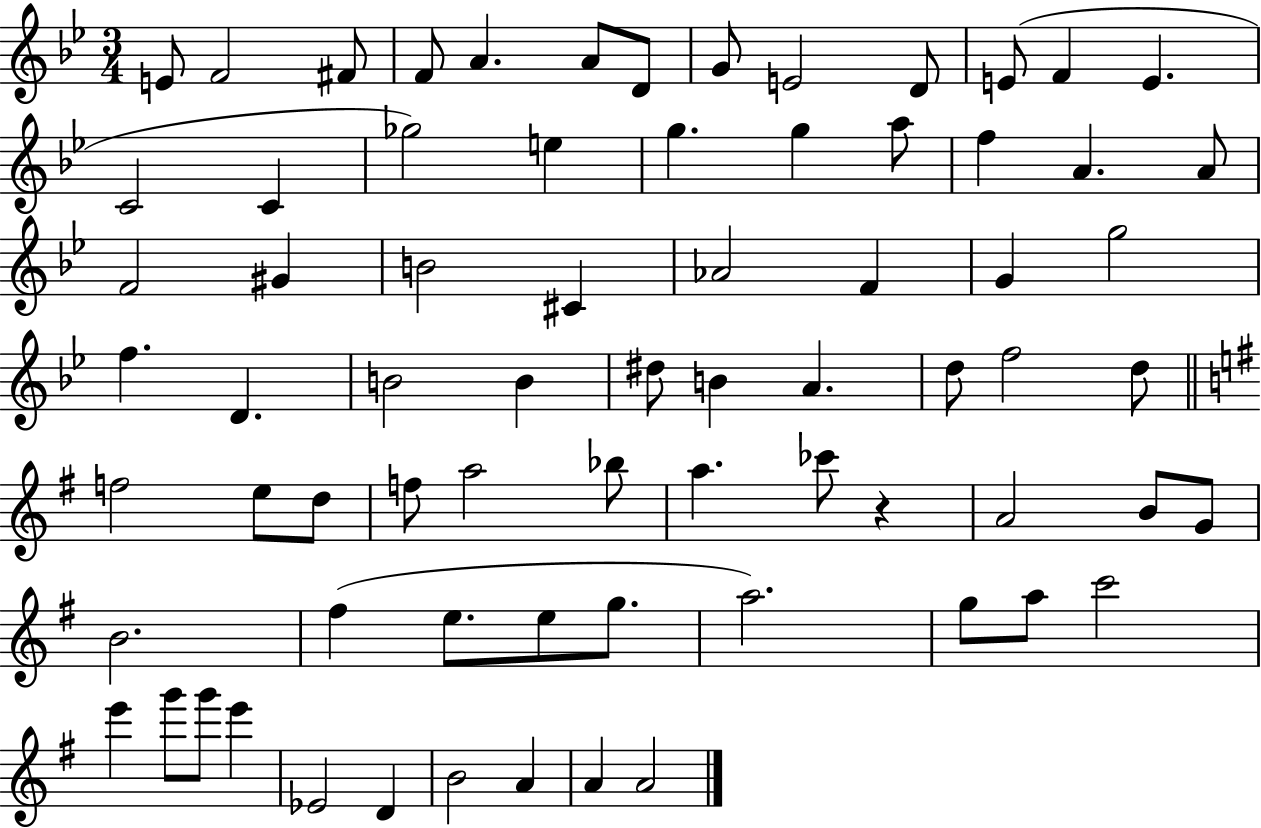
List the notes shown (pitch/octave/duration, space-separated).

E4/e F4/h F#4/e F4/e A4/q. A4/e D4/e G4/e E4/h D4/e E4/e F4/q E4/q. C4/h C4/q Gb5/h E5/q G5/q. G5/q A5/e F5/q A4/q. A4/e F4/h G#4/q B4/h C#4/q Ab4/h F4/q G4/q G5/h F5/q. D4/q. B4/h B4/q D#5/e B4/q A4/q. D5/e F5/h D5/e F5/h E5/e D5/e F5/e A5/h Bb5/e A5/q. Cb6/e R/q A4/h B4/e G4/e B4/h. F#5/q E5/e. E5/e G5/e. A5/h. G5/e A5/e C6/h E6/q G6/e G6/e E6/q Eb4/h D4/q B4/h A4/q A4/q A4/h